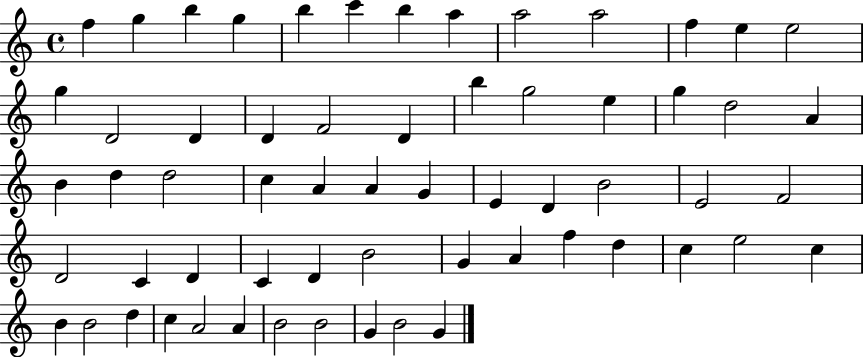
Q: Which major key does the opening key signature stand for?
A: C major